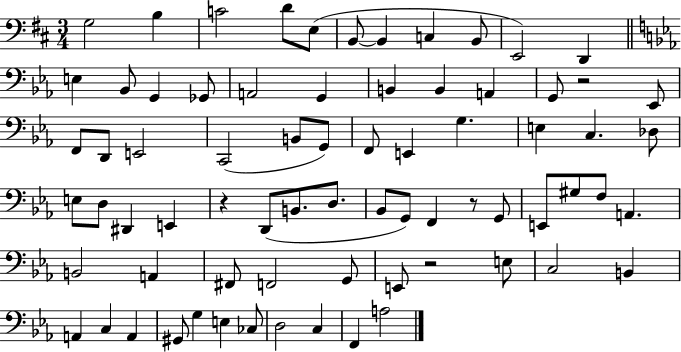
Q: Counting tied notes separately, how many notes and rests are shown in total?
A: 73